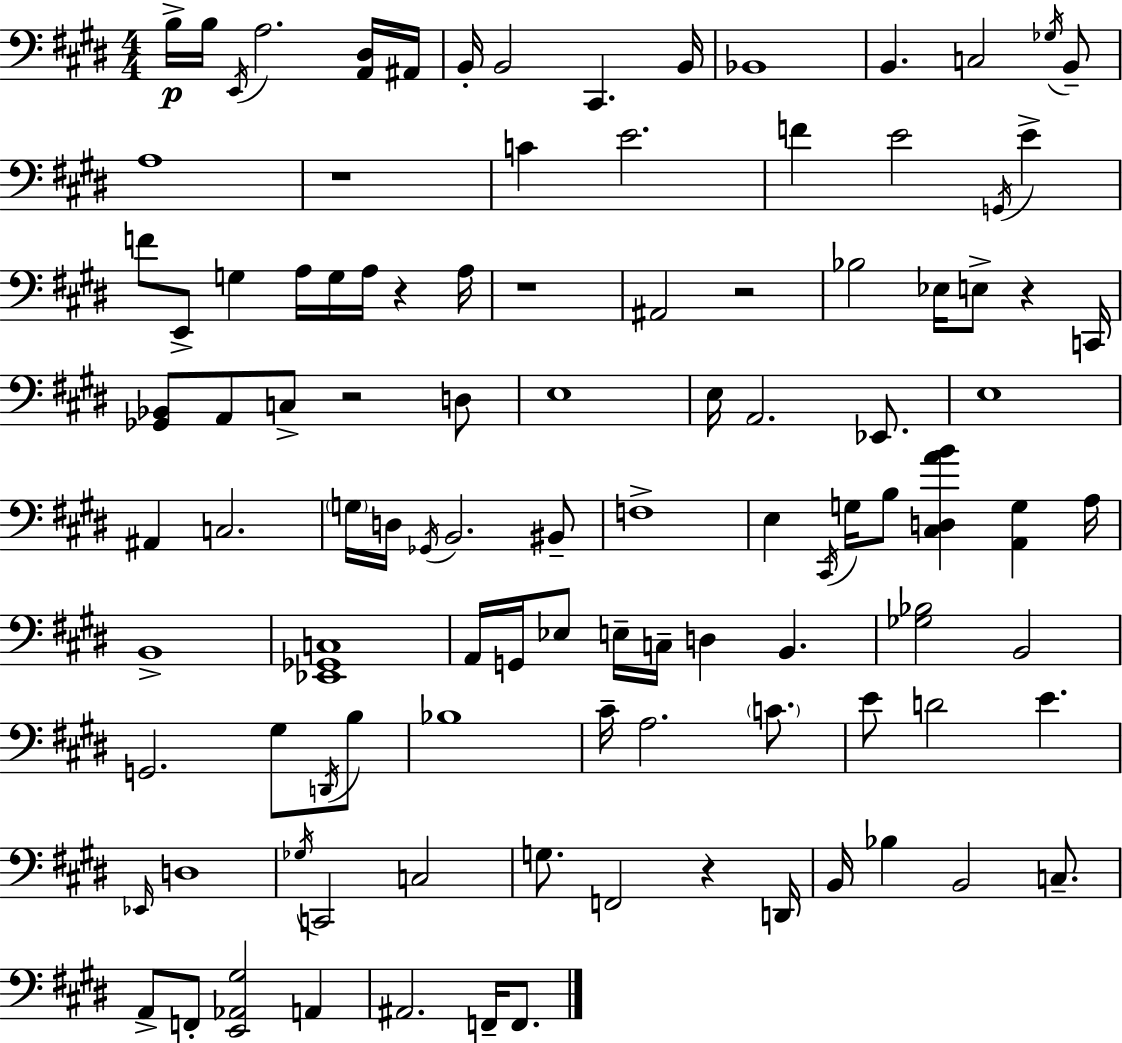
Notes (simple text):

B3/s B3/s {E2/s} A3/h. [A2,D#3]/s A#2/s B2/s B2/h C#2/q. B2/s Bb2/w B2/q. C3/h {Gb3/s} B2/e A3/w R/w C4/q E4/h. F4/q E4/h {G2/s} E4/q F4/e E2/e G3/q A3/s G3/s A3/s R/q A3/s R/w A#2/h R/h Bb3/h Eb3/s E3/e R/q C2/s [Gb2,Bb2]/e A2/e C3/e R/h D3/e E3/w E3/s A2/h. Eb2/e. E3/w A#2/q C3/h. G3/s D3/s {Gb2/s} B2/h. B#2/e F3/w E3/q {C#2/s} G3/s B3/e [C#3,D3,A4,B4]/q [A2,G3]/q A3/s B2/w [Eb2,Gb2,C3]/w A2/s G2/s Eb3/e E3/s C3/s D3/q B2/q. [Gb3,Bb3]/h B2/h G2/h. G#3/e {D2/s} B3/e Bb3/w C#4/s A3/h. C4/e. E4/e D4/h E4/q. {Eb2/s} D3/w {Gb3/s} C2/h C3/h G3/e. F2/h R/q D2/s B2/s Bb3/q B2/h C3/e. A2/e F2/e [E2,Ab2,G#3]/h A2/q A#2/h. F2/s F2/e.